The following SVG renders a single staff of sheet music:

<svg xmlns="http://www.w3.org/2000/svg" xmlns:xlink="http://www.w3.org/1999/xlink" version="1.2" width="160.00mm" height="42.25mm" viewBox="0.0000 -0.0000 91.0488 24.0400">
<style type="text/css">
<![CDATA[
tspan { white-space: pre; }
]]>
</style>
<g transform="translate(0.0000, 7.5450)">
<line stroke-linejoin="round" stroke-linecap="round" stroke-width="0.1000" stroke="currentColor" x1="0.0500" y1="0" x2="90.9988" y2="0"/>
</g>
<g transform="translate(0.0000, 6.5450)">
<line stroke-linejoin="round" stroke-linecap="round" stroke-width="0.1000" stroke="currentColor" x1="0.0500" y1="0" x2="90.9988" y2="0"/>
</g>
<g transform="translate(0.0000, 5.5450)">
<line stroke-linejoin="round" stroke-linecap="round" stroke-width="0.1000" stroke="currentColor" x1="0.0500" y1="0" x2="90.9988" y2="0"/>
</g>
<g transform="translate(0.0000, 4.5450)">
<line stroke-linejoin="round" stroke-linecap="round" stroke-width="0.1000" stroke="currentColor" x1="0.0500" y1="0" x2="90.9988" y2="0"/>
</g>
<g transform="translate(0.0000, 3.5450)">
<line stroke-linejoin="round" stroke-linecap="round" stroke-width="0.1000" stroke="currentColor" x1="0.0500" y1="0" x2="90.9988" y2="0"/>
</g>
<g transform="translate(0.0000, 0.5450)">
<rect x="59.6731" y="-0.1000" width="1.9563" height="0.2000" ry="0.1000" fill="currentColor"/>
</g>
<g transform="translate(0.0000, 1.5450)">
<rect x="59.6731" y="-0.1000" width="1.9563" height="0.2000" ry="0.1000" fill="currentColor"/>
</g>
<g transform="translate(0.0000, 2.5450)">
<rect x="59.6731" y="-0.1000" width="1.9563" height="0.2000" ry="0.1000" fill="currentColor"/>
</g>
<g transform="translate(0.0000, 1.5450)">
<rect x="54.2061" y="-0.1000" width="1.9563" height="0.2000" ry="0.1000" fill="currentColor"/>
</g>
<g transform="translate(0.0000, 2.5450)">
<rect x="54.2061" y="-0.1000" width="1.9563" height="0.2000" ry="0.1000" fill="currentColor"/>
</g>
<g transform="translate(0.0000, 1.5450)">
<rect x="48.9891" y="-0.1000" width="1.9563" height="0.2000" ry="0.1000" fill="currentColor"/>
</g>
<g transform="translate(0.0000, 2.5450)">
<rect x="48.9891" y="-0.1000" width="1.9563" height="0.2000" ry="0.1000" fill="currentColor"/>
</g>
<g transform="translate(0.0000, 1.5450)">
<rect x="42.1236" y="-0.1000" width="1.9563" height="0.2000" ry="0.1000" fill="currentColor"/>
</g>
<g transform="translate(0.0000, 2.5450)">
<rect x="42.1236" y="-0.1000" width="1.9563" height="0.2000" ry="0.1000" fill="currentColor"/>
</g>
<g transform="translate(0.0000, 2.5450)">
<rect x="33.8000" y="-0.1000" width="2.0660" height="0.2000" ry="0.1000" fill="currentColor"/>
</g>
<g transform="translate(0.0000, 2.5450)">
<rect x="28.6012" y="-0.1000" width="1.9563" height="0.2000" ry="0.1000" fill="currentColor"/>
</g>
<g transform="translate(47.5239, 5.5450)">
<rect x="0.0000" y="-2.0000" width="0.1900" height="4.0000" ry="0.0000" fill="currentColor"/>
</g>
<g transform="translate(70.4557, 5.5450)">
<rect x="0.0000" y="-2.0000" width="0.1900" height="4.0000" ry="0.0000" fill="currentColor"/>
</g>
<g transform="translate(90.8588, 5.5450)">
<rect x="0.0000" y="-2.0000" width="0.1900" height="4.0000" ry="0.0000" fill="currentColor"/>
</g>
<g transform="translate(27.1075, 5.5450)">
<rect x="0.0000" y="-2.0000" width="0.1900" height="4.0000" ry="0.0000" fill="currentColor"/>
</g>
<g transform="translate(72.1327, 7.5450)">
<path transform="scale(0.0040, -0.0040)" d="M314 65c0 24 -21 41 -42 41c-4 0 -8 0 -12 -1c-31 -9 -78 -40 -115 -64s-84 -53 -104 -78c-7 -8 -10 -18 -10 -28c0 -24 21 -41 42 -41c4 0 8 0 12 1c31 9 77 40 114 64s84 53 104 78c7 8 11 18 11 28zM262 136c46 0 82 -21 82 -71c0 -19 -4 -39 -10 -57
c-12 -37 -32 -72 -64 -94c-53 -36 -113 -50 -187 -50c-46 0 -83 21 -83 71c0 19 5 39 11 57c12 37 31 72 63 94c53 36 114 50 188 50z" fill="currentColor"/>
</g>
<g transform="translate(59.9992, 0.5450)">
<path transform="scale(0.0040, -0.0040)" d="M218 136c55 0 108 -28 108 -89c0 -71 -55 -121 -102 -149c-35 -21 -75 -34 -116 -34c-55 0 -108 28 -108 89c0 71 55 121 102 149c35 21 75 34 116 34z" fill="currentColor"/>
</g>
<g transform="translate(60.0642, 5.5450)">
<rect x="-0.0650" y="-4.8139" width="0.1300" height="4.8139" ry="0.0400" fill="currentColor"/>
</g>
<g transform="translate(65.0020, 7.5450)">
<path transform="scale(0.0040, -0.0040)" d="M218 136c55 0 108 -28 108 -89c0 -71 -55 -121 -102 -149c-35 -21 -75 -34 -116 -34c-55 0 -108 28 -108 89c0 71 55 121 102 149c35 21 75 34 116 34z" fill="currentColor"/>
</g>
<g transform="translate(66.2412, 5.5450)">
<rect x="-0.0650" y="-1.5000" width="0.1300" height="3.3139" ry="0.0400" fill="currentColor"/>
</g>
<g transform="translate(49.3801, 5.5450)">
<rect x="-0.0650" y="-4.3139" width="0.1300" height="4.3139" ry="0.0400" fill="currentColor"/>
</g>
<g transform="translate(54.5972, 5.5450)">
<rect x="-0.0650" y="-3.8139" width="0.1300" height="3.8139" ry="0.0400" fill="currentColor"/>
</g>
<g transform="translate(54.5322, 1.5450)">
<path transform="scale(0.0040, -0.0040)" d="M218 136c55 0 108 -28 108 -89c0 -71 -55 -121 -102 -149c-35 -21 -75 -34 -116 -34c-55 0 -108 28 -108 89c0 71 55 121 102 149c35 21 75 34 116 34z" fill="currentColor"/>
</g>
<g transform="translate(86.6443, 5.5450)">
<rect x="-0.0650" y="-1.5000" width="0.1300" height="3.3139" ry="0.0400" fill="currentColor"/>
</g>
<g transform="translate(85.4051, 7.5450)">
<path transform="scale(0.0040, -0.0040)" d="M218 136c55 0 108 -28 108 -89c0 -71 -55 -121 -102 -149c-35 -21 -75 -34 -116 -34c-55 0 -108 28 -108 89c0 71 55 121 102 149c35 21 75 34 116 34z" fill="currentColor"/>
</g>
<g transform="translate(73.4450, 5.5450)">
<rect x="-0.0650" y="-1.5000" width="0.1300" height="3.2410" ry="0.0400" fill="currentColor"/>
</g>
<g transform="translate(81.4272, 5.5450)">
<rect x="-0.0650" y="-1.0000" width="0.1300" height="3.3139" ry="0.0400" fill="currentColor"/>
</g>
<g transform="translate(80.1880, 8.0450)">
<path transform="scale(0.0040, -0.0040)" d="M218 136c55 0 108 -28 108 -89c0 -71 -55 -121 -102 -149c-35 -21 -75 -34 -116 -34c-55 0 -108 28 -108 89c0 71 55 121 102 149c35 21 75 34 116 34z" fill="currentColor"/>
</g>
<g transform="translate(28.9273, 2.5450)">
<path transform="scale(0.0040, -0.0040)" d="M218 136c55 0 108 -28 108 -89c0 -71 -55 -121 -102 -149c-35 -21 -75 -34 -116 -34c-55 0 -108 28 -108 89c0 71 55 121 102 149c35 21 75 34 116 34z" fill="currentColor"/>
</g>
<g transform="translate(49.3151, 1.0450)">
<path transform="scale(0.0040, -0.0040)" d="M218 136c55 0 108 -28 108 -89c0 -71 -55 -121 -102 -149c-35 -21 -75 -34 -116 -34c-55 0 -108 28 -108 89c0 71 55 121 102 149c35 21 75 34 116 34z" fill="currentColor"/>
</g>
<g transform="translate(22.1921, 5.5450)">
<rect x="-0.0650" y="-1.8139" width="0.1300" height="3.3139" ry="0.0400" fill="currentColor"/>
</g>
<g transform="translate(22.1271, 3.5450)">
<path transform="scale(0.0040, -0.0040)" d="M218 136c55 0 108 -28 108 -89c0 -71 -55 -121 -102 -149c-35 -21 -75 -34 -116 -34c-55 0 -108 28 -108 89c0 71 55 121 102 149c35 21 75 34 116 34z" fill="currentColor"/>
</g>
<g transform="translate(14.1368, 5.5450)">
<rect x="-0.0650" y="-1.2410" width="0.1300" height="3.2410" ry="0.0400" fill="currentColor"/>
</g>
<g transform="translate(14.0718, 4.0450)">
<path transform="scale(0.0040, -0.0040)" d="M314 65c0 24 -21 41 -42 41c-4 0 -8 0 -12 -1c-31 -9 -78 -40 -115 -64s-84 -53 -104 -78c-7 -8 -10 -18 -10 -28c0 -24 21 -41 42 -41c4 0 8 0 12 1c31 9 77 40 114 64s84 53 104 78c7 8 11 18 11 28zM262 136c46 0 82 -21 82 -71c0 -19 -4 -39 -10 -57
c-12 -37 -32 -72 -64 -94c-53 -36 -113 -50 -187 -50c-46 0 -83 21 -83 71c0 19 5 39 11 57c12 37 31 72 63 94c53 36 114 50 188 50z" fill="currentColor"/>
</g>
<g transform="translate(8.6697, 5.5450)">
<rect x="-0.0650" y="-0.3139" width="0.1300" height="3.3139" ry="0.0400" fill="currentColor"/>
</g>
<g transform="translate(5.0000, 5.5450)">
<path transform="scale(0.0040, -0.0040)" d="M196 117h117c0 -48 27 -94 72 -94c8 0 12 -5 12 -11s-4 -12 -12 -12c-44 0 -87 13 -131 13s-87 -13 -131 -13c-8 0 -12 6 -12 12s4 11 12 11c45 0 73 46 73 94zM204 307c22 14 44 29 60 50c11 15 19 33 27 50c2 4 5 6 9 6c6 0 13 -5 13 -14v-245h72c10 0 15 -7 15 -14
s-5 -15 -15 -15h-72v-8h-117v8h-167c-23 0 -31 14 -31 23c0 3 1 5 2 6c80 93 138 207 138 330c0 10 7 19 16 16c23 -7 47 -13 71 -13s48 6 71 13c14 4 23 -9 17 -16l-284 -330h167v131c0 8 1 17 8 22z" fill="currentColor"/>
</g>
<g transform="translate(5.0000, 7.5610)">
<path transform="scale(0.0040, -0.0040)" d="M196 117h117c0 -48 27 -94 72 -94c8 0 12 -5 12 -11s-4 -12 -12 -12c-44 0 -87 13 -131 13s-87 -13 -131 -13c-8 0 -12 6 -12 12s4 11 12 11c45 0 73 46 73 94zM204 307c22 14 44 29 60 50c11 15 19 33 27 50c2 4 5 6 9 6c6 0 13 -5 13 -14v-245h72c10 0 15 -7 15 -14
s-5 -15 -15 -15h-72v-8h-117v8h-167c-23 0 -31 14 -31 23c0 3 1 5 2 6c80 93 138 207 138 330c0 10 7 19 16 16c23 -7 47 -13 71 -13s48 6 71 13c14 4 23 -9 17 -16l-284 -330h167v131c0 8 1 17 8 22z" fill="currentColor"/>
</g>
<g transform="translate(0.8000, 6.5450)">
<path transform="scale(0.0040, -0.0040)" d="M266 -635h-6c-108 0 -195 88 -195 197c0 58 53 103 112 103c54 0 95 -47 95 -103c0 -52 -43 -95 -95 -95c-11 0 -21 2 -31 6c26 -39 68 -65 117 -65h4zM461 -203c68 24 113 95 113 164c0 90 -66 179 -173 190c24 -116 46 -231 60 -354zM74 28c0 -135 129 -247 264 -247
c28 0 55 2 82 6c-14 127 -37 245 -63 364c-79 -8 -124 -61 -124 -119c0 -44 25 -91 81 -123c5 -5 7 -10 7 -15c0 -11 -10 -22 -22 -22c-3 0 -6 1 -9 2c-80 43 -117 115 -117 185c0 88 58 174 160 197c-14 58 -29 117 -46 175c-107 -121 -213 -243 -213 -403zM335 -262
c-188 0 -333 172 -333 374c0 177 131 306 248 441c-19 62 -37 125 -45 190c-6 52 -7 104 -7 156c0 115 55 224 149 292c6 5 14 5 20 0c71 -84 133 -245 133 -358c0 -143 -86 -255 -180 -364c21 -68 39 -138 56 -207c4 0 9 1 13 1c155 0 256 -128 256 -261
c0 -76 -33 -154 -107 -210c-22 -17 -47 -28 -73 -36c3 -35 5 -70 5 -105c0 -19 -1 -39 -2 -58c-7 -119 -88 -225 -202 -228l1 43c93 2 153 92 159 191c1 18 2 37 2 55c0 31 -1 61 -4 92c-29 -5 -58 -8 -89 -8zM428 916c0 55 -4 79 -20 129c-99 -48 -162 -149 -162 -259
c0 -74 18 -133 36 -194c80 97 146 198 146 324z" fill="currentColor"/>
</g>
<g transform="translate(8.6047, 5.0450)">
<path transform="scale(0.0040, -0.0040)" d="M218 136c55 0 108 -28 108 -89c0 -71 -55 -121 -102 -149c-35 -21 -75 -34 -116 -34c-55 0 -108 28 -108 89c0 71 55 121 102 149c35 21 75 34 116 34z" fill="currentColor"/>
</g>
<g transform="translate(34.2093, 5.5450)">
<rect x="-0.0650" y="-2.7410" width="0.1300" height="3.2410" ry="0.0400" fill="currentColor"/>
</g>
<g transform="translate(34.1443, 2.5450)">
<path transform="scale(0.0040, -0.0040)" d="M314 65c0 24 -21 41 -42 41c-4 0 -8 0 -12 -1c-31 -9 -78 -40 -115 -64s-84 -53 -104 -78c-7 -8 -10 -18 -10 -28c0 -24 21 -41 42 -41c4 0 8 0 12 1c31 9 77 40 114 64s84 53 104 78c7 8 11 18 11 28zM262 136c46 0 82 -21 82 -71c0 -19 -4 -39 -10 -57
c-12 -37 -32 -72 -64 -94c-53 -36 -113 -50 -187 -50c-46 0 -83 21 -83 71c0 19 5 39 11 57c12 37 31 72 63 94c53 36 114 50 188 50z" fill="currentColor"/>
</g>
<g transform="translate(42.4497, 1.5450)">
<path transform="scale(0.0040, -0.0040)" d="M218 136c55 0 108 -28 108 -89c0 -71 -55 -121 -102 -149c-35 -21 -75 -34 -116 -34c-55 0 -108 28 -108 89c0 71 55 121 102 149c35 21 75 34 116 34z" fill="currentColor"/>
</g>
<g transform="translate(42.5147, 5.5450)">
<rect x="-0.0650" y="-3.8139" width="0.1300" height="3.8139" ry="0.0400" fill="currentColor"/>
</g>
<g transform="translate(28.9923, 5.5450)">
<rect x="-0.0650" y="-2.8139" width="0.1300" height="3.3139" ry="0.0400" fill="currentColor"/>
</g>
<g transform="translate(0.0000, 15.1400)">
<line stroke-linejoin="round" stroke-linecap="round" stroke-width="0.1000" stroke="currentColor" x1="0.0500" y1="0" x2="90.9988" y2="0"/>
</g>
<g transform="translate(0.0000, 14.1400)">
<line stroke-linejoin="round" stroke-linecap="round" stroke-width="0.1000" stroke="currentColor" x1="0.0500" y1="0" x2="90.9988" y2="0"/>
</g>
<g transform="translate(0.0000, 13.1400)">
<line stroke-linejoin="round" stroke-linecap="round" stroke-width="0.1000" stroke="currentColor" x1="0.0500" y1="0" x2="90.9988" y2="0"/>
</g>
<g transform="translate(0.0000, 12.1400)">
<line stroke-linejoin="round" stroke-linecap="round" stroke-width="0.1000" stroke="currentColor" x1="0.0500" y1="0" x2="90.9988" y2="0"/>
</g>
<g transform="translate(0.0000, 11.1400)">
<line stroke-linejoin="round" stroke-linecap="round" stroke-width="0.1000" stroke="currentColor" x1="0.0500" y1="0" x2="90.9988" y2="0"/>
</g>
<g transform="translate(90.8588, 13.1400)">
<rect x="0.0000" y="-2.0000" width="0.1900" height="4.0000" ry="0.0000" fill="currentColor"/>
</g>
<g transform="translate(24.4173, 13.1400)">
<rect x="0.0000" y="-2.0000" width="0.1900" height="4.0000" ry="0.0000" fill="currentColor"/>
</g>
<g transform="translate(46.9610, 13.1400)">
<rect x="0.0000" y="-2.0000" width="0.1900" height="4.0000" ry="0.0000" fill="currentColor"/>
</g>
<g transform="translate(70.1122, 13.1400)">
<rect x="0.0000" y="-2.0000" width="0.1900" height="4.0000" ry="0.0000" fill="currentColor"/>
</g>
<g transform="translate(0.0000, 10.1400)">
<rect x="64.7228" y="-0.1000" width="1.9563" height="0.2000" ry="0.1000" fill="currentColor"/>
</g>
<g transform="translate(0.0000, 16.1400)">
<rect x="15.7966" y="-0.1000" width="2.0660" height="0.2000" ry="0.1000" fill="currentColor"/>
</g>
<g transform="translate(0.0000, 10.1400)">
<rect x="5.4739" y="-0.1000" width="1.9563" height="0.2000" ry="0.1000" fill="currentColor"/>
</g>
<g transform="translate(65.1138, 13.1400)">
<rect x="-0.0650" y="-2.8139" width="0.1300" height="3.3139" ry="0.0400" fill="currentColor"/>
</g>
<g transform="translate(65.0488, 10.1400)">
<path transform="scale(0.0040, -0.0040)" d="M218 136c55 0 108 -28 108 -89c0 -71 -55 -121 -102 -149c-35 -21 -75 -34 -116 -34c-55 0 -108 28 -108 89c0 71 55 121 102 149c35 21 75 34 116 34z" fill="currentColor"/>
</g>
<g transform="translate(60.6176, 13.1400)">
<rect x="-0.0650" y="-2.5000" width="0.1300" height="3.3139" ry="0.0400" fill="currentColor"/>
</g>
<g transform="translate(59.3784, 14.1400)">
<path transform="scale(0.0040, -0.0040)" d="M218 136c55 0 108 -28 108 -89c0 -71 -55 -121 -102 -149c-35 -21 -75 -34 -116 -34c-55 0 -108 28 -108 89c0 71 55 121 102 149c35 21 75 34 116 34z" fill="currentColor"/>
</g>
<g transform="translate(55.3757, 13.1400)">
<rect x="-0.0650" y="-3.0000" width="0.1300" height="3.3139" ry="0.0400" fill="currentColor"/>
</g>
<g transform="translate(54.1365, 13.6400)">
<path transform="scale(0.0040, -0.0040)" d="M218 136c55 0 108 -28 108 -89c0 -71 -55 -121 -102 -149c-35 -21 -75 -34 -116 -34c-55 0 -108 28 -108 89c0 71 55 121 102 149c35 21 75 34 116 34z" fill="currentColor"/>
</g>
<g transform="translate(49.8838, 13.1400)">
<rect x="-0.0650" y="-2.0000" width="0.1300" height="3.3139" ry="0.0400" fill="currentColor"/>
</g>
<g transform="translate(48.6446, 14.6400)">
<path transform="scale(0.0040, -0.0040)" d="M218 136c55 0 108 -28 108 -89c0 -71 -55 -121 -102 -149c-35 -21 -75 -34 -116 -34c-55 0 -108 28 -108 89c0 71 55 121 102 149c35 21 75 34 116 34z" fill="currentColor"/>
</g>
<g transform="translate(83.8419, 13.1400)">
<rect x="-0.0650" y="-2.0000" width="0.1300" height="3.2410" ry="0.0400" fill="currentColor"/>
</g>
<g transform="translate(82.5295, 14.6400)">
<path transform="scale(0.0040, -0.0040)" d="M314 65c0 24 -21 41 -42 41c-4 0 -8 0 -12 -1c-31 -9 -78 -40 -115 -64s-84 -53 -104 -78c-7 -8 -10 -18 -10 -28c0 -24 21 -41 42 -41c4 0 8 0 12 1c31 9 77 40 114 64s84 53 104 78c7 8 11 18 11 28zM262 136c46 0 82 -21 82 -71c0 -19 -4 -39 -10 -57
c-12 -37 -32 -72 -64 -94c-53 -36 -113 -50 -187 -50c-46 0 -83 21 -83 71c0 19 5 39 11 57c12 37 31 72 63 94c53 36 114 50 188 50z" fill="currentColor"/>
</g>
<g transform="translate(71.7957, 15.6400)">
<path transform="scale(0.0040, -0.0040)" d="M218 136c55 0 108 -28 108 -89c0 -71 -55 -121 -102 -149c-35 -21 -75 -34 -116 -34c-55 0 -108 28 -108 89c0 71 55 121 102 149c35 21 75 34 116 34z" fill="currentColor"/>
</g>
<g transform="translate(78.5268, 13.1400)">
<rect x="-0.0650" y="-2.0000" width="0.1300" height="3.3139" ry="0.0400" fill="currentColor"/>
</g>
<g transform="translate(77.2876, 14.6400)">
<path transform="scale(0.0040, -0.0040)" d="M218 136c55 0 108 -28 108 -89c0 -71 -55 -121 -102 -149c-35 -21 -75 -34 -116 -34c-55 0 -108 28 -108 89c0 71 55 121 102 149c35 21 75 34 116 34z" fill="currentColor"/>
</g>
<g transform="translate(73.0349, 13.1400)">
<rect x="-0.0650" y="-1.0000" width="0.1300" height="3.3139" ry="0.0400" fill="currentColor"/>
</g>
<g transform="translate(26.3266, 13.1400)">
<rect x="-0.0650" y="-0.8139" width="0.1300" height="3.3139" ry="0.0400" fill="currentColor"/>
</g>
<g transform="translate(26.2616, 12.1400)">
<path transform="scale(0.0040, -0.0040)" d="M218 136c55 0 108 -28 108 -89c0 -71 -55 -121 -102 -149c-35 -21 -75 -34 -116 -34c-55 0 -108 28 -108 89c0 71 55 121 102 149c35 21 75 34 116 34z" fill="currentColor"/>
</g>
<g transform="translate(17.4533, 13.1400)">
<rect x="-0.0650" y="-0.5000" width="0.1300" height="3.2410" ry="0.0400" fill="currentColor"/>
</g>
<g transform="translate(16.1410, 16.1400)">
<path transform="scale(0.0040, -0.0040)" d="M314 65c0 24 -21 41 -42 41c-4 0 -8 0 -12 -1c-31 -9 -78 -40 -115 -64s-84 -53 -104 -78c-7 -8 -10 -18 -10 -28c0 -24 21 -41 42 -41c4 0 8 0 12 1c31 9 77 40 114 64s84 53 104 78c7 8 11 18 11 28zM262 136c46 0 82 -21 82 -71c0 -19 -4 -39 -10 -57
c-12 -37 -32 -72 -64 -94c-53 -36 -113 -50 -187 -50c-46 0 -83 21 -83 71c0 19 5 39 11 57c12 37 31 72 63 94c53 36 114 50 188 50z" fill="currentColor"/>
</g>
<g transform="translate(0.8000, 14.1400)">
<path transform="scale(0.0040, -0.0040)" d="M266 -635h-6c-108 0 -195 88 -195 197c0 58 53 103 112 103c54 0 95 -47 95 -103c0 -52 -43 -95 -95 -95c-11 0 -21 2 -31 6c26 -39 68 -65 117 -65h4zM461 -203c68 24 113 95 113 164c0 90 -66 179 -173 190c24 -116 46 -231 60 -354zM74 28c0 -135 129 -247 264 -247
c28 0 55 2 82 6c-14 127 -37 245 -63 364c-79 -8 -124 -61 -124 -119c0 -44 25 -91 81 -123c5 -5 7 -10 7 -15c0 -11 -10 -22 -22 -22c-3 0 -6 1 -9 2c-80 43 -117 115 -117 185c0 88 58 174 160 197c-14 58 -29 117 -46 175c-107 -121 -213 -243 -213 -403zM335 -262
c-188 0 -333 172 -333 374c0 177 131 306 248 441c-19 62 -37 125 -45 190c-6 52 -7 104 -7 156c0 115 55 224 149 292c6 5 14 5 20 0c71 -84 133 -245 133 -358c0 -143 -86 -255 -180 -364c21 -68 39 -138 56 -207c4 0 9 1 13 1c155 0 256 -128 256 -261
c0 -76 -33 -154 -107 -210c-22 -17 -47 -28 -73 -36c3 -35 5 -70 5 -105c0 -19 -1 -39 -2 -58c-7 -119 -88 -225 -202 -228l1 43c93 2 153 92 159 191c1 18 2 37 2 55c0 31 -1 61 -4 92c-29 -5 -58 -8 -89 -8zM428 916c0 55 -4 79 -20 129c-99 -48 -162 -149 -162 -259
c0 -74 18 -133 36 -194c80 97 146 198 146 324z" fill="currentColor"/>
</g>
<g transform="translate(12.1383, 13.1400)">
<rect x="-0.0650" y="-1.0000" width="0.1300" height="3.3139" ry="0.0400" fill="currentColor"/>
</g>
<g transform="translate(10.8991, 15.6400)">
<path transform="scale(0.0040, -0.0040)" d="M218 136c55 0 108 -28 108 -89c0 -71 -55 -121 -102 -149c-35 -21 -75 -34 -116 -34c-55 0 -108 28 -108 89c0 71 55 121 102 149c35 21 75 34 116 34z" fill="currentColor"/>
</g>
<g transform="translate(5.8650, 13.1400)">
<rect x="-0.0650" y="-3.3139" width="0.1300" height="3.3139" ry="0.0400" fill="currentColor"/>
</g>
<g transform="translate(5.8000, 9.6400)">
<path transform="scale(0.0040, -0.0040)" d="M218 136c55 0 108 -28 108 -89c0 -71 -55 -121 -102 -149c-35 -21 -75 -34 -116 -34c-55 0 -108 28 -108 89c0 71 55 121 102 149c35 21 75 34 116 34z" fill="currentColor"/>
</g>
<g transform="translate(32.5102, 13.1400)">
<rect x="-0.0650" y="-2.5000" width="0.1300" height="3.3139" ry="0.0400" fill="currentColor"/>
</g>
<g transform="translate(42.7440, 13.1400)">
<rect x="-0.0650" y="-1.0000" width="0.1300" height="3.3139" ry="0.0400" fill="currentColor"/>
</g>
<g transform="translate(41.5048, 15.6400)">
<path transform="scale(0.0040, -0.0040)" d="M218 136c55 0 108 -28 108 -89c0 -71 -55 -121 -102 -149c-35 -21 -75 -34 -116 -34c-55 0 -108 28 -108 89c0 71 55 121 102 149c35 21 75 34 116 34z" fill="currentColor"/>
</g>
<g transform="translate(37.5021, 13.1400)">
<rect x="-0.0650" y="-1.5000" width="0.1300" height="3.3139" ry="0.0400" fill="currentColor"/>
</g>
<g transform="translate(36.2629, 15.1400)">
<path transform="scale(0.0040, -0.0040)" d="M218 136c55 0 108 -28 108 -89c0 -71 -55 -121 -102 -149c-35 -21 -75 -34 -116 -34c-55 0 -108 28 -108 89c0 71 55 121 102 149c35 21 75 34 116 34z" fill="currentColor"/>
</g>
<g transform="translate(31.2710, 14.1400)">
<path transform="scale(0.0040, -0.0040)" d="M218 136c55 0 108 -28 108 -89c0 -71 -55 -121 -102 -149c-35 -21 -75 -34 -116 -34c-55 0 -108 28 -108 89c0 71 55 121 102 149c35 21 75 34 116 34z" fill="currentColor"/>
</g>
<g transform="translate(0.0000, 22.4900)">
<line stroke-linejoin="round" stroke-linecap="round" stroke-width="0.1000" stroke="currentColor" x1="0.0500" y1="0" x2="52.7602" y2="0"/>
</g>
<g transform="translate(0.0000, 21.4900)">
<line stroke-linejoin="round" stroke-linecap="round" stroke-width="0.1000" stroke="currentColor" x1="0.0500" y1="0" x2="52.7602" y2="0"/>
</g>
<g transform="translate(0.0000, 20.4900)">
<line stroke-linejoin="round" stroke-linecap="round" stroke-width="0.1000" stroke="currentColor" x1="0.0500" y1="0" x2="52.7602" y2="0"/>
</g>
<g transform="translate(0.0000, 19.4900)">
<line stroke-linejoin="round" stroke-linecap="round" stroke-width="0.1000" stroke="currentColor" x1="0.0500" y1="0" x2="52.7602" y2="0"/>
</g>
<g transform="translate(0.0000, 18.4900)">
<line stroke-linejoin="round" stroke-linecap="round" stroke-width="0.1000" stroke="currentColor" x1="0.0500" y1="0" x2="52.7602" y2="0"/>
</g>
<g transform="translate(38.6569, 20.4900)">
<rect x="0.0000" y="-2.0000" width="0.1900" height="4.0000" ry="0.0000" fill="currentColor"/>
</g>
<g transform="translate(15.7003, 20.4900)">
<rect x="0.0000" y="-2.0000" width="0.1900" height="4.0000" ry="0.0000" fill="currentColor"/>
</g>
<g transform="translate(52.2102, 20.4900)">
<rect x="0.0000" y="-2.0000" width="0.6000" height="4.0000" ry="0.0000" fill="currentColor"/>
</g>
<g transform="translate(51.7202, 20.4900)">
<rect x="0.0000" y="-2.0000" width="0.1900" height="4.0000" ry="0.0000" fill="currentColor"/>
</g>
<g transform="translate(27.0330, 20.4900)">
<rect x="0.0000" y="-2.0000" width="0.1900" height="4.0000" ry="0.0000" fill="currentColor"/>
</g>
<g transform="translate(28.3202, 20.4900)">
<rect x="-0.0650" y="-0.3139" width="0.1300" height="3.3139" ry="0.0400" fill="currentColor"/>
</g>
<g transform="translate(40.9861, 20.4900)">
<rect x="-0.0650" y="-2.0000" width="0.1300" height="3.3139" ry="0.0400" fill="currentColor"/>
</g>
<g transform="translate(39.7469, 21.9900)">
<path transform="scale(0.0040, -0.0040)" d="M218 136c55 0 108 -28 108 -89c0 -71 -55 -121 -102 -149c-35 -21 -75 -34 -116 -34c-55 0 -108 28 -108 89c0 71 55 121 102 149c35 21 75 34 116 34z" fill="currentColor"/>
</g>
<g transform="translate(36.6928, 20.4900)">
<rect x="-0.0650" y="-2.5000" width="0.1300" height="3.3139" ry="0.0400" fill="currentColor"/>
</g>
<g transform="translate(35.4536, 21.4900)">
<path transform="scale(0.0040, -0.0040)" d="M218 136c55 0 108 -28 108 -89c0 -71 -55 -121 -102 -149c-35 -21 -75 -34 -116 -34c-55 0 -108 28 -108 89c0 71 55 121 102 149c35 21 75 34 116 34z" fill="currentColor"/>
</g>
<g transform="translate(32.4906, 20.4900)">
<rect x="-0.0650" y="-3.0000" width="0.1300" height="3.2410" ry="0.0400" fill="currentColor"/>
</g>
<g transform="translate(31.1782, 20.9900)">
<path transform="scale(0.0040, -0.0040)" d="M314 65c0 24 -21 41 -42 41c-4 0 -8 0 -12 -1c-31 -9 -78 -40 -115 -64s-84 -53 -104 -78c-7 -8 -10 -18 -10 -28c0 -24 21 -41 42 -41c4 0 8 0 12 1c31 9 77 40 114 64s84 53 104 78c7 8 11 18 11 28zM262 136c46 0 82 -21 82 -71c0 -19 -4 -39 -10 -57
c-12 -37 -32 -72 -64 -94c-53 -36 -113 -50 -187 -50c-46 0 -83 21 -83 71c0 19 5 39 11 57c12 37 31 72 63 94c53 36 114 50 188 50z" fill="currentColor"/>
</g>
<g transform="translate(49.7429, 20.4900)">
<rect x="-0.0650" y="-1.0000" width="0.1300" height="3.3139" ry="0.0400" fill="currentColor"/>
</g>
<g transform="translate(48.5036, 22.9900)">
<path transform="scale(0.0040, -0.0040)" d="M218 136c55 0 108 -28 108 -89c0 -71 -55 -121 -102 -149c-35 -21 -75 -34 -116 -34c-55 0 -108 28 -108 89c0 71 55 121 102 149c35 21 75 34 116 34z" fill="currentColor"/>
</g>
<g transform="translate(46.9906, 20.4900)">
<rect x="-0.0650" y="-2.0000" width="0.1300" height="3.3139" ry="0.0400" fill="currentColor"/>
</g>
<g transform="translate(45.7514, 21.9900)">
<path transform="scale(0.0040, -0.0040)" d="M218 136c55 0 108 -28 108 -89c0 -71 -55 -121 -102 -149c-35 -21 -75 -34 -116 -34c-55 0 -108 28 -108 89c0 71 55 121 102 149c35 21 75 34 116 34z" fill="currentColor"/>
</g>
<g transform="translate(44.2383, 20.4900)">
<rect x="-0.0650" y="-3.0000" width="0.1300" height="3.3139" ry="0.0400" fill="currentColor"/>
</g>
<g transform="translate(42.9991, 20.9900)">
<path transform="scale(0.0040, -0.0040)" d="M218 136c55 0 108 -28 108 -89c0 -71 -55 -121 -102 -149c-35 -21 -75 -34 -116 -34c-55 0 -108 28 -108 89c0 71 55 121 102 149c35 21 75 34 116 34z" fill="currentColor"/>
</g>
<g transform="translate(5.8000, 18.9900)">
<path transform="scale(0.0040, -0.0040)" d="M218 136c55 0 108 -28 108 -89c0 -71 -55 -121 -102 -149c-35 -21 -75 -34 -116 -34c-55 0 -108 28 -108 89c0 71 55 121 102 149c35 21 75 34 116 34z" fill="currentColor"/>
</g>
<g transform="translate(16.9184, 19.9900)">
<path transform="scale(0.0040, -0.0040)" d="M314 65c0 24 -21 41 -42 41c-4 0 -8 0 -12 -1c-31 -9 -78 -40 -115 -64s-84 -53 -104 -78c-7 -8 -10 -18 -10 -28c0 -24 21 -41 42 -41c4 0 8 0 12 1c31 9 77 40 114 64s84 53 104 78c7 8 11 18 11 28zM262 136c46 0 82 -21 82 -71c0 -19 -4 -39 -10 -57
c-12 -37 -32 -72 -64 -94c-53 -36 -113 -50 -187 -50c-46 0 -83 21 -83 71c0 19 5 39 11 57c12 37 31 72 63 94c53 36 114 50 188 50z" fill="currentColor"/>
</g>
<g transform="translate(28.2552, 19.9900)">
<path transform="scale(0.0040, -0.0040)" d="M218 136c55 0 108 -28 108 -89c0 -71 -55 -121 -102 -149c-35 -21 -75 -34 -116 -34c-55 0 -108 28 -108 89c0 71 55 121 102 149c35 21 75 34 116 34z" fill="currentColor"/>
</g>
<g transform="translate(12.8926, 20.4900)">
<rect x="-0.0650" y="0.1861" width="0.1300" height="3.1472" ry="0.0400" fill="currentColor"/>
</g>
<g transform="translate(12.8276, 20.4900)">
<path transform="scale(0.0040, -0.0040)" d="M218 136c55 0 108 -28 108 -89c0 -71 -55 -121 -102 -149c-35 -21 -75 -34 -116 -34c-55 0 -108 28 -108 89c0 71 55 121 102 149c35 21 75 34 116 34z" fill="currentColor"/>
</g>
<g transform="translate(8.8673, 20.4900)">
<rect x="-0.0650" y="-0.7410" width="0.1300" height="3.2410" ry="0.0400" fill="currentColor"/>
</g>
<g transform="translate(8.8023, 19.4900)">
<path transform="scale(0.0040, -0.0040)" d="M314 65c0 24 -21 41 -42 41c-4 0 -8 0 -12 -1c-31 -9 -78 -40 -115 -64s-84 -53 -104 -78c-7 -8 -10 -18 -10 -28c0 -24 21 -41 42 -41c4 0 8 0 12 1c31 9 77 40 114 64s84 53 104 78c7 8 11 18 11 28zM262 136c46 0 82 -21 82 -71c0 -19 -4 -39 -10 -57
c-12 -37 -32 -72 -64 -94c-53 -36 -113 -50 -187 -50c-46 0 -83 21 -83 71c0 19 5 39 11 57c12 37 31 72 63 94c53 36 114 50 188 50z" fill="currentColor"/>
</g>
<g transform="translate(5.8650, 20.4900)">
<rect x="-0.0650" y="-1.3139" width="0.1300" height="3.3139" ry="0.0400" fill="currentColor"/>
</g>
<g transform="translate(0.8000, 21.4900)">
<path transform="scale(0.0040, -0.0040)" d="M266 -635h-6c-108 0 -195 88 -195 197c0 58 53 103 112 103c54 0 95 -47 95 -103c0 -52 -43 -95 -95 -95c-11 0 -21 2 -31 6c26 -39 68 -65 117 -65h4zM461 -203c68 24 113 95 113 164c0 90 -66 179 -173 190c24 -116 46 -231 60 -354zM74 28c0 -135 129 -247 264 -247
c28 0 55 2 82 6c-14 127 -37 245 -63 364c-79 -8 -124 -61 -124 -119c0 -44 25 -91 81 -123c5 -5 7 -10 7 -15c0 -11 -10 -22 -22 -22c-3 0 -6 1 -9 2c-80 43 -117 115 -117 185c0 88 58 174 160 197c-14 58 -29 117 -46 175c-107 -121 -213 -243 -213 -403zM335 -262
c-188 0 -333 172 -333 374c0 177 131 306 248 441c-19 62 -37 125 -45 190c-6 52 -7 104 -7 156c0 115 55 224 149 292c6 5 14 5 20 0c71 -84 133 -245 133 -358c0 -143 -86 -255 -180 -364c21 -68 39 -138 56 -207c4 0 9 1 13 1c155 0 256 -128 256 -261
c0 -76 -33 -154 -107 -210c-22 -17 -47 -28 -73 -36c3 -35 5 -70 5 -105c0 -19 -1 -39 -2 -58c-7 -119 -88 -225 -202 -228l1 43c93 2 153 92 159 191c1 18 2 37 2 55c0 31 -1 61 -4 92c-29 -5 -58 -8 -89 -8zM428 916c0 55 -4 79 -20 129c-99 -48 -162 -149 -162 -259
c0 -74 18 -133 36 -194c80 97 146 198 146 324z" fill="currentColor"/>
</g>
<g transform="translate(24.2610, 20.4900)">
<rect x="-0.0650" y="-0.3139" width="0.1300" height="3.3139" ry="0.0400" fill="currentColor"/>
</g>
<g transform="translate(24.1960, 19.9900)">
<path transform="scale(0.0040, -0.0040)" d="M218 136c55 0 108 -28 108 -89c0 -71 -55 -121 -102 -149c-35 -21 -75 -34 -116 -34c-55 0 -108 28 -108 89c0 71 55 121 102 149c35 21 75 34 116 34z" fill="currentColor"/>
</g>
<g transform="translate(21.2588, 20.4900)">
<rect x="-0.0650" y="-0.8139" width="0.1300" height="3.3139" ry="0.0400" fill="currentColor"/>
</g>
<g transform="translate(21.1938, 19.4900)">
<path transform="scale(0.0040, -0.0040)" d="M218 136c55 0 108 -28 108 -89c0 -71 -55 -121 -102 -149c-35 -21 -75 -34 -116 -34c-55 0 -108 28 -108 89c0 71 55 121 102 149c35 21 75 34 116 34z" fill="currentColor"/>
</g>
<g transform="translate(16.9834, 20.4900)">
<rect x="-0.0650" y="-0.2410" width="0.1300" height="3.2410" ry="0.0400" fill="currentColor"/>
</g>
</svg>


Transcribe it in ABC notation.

X:1
T:
M:4/4
L:1/8
K:C
c2 e4 f2 | a2 a4 c'2 | d'2 c'2 e'2 E2 | E4 D2 E2 |
b2 D2 C4 | d2 G2 E2 D2 | F2 A2 G2 a2 | D2 F2 F4 |
e2 d4 B2 | c4 d2 c2 | c2 A4 G2 | F2 A2 F2 D2 |]